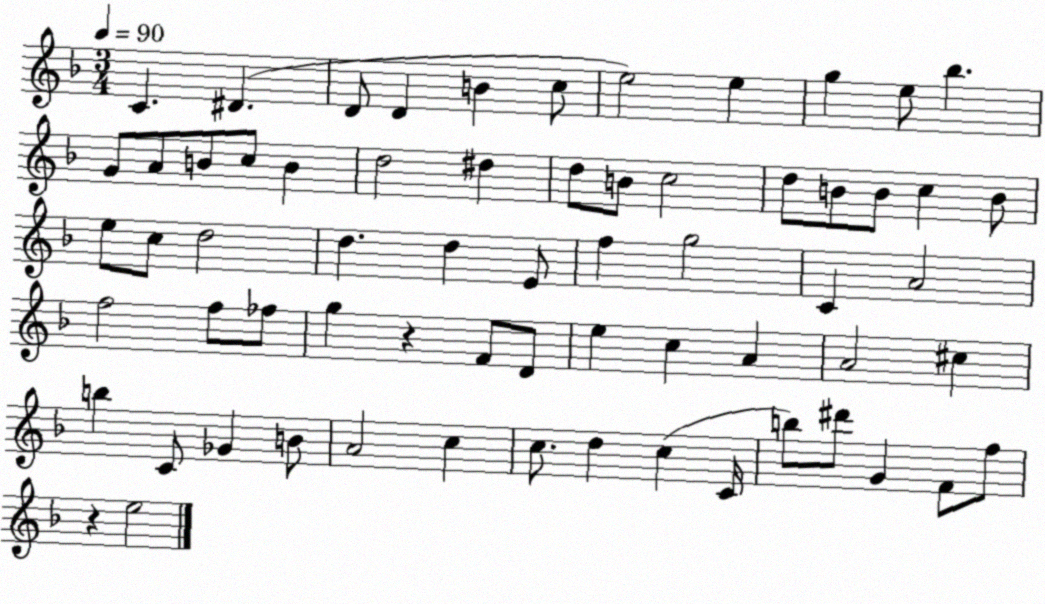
X:1
T:
M:3/4
L:1/8
Q:1/4=90
K:F
C3 (^D3 | D D2 =B2 c | e4) e2 | g2 e b3 |
G A =B c =B2 | d4 ^d2 | d =B c4 | d =B =B c2 =B |
e c d4 | d3 d2 E | f2 g4 | C2 A4 |
f4 f _f | g2 z2 F D | e2 c2 A2 | A4 ^c2 |
=b2 C _G2 =B | A4 c2 | c3/2 d2 (c2 C/2 | =b) ^d' G2 F f |
z2 e4 |]